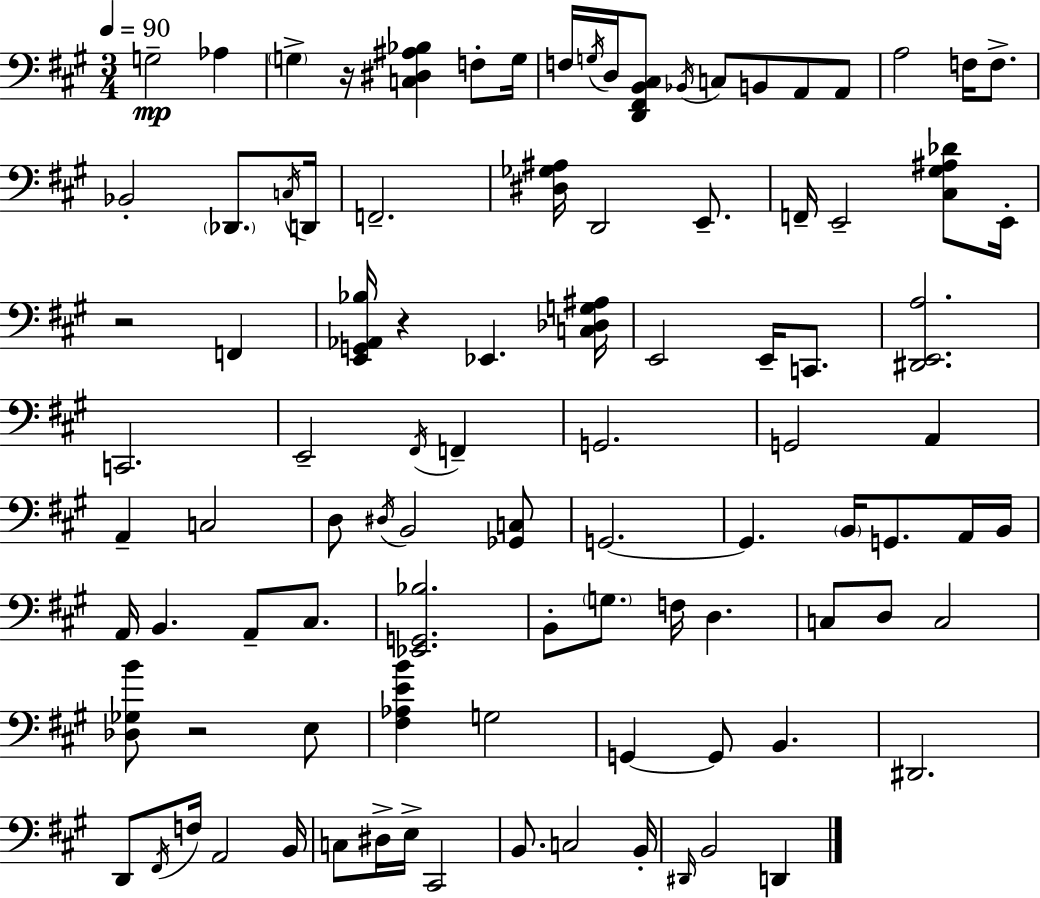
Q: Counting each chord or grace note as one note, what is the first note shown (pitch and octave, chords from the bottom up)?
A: G3